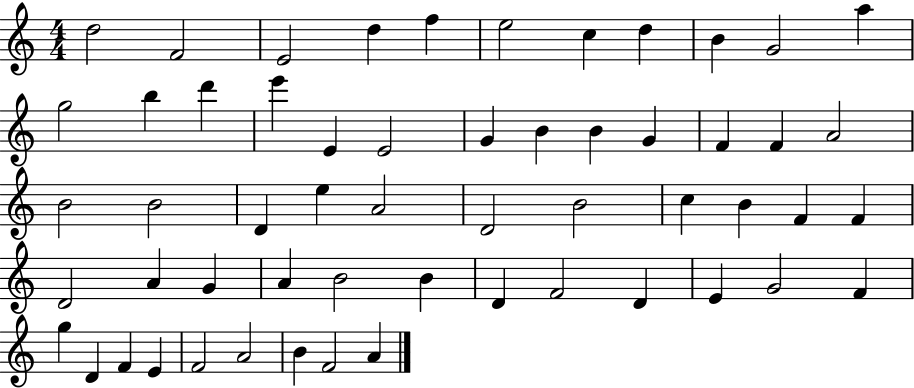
D5/h F4/h E4/h D5/q F5/q E5/h C5/q D5/q B4/q G4/h A5/q G5/h B5/q D6/q E6/q E4/q E4/h G4/q B4/q B4/q G4/q F4/q F4/q A4/h B4/h B4/h D4/q E5/q A4/h D4/h B4/h C5/q B4/q F4/q F4/q D4/h A4/q G4/q A4/q B4/h B4/q D4/q F4/h D4/q E4/q G4/h F4/q G5/q D4/q F4/q E4/q F4/h A4/h B4/q F4/h A4/q